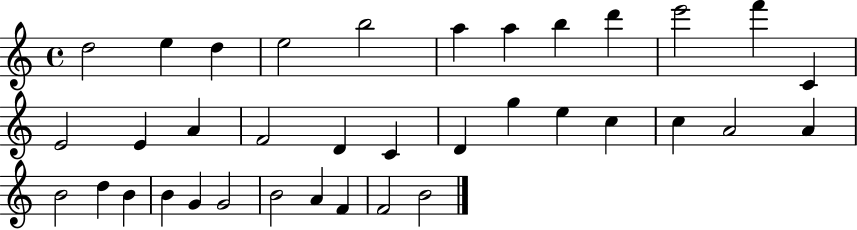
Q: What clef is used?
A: treble